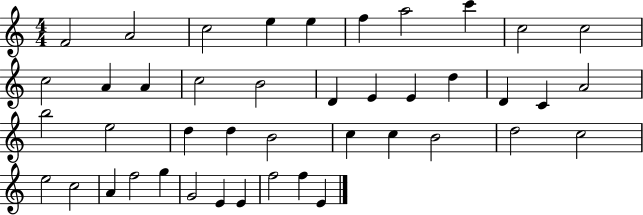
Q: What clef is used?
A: treble